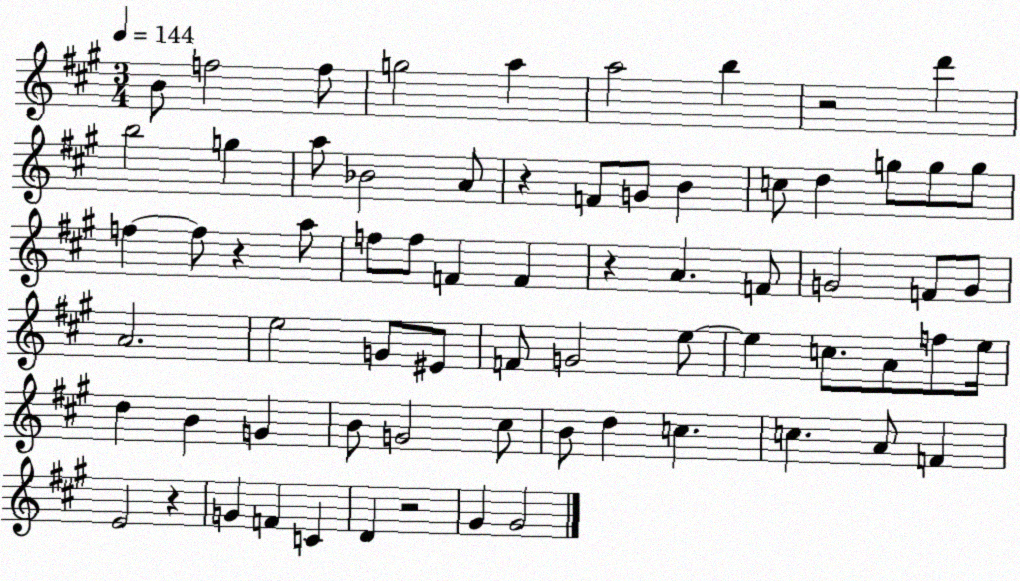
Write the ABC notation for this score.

X:1
T:
M:3/4
L:1/8
Q:1/4=144
K:A
B =f4 =f | =g4 a2 | a4 b2 | z4 d'2 |
b4 =g2 | a _B4 A | z2 =F =G B2 | =c d2 =g =g =g |
=f2- =f z2 a | =f =f =F2 =F2 | z2 A3 =F | =G4 =F =G |
A6 | e4 =G ^E | =F =G4 e- | e2 =c3/2 A =f e/2 |
d2 B2 =G2 | B =G4 c | B d2 =c3 | =c3 A =F2 |
E4 z2 | =G2 =F2 =C2 | D2 z4 | G2 G4 |]